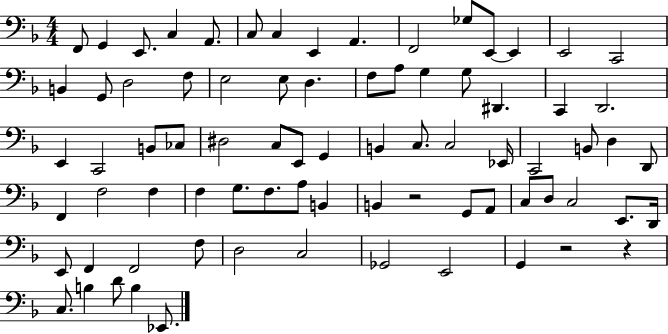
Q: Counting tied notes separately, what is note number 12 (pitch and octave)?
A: E2